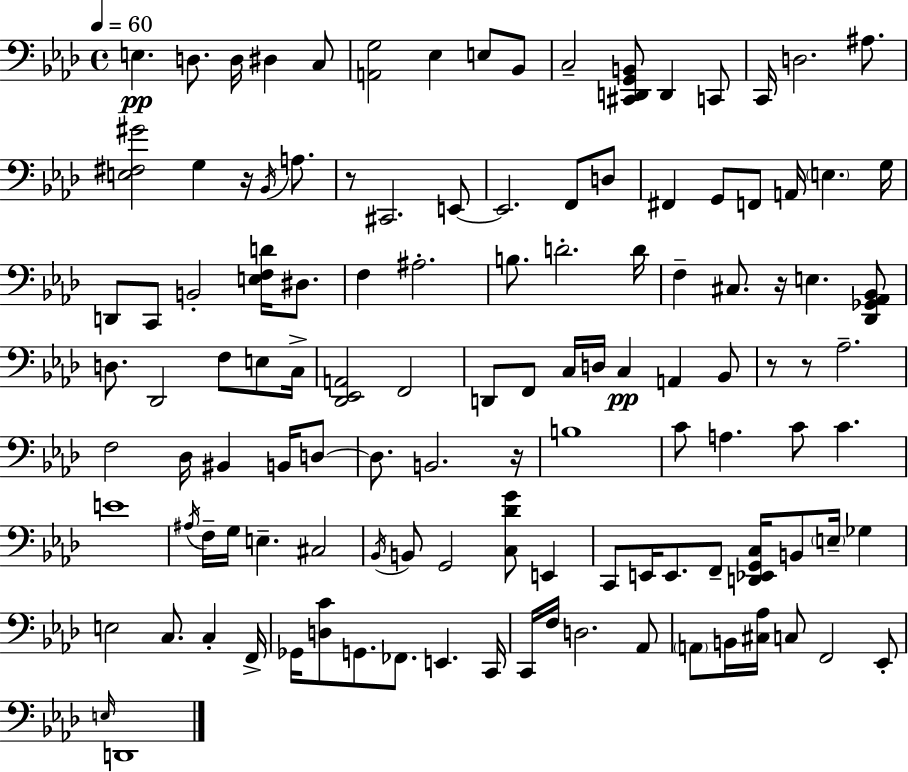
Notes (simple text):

E3/q. D3/e. D3/s D#3/q C3/e [A2,G3]/h Eb3/q E3/e Bb2/e C3/h [C#2,D2,G2,B2]/e D2/q C2/e C2/s D3/h. A#3/e. [E3,F#3,G#4]/h G3/q R/s {Bb2/s} A3/e. R/e C#2/h. E2/e E2/h. F2/e D3/e F#2/q G2/e F2/e A2/s E3/q. G3/s D2/e C2/e B2/h [E3,F3,D4]/s D#3/e. F3/q A#3/h. B3/e. D4/h. D4/s F3/q C#3/e. R/s E3/q. [Db2,Gb2,Ab2,Bb2]/e D3/e. Db2/h F3/e E3/e C3/s [Db2,Eb2,A2]/h F2/h D2/e F2/e C3/s D3/s C3/q A2/q Bb2/e R/e R/e Ab3/h. F3/h Db3/s B#2/q B2/s D3/e D3/e. B2/h. R/s B3/w C4/e A3/q. C4/e C4/q. E4/w {A#3/s} F3/s G3/s E3/q. C#3/h {Bb2/s} B2/e G2/h [C3,Db4,G4]/e E2/q C2/e E2/s E2/e. F2/e [D2,Eb2,G2,C3]/s B2/e E3/s Gb3/q E3/h C3/e. C3/q F2/s Gb2/s [D3,C4]/e G2/e. Fb2/e. E2/q. C2/s C2/s F3/s D3/h. Ab2/e A2/e B2/s [C#3,Ab3]/s C3/e F2/h Eb2/e {E3/s} D2/w